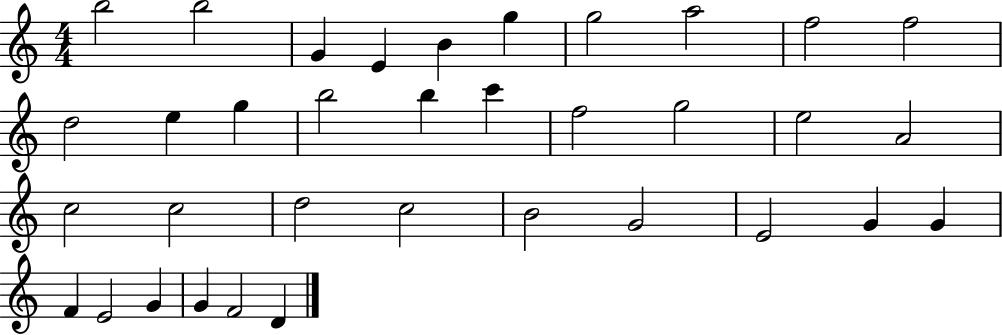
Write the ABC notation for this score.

X:1
T:
M:4/4
L:1/8
K:C
b4 b4 | G2 E2 B2 g2 | g4 a4 | f4 f4 |
d4 e2 g2 | b4 b2 c'2 | f4 g4 | e4 A4 |
c4 c4 | d4 c4 | B4 G4 | E4 G2 G2 |
F2 E4 G2 | G2 F4 D2 |]